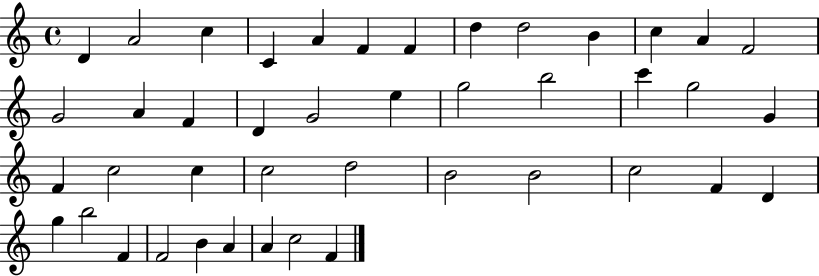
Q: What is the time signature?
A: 4/4